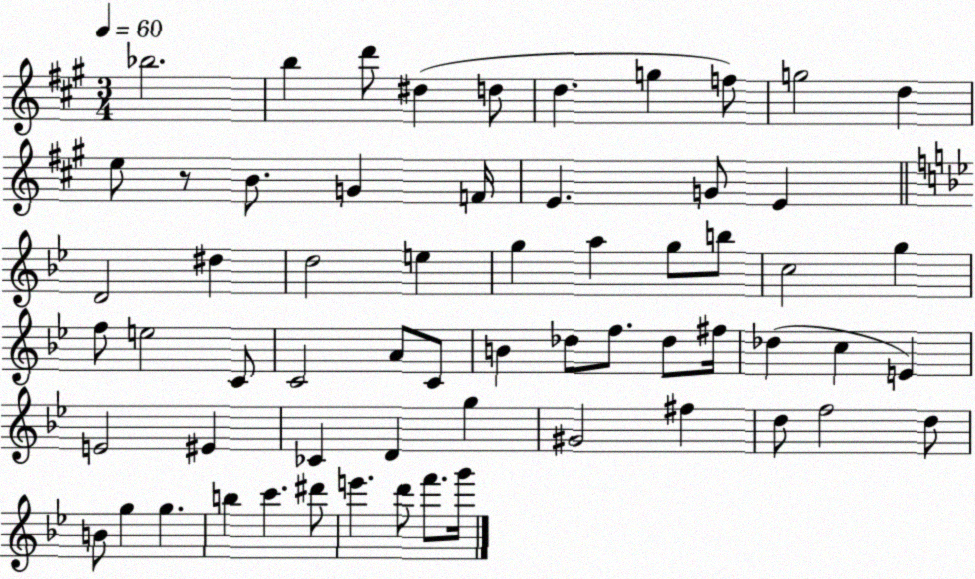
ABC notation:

X:1
T:
M:3/4
L:1/8
Q:1/4=60
K:A
_b6 | b2 d' (^d2 =d | d3 =g2 =f) | =g4 d2 |
e z B3/2 =G2 =F/2 | E3 =G E2 ||
K:Gm
D4 ^d2 | d4 =e2 | g2 a2 g =b | c4 g2 |
f =e4 C | C4 A C | =B2 _d f3/2 _d ^f/2 | (_d2 c2 =E2) |
=E4 ^E2 | _C2 D2 g2 | ^G4 ^f2 | d f4 d |
=B g2 g3 | =b2 c'3 ^d' | =e'3 d' f'3/2 g'/2 |]